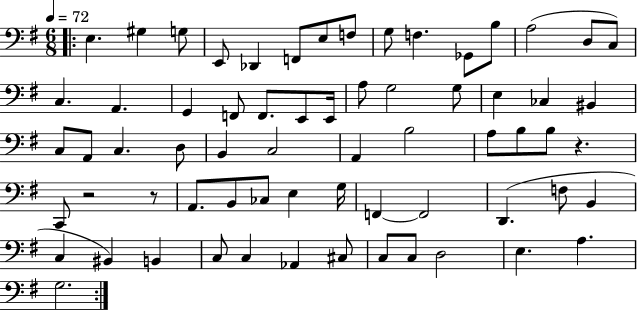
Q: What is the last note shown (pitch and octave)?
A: G3